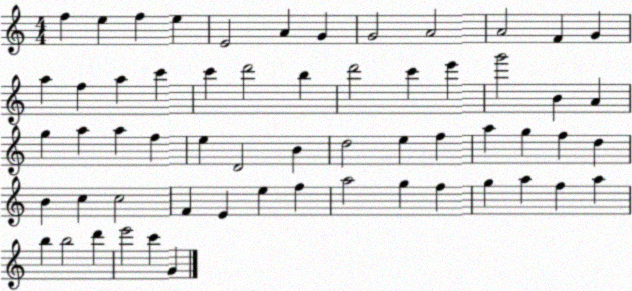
X:1
T:
M:4/4
L:1/8
K:C
f2 e2 f2 e2 | E4 A2 G2 | G4 A4 | A4 F2 G2 |
a2 f2 a2 c'2 | c'2 d'4 b2 | d'4 c'2 e'2 | g'4 B2 A2 |
g2 a2 a2 f2 | e2 D4 B2 | d4 e2 f2 | a2 g2 f2 d2 |
B2 c2 c4 | F2 E2 e2 f2 | a4 g2 f2 | g2 a2 f2 a2 |
b2 b4 d'2 | e'4 c'2 G2 |]